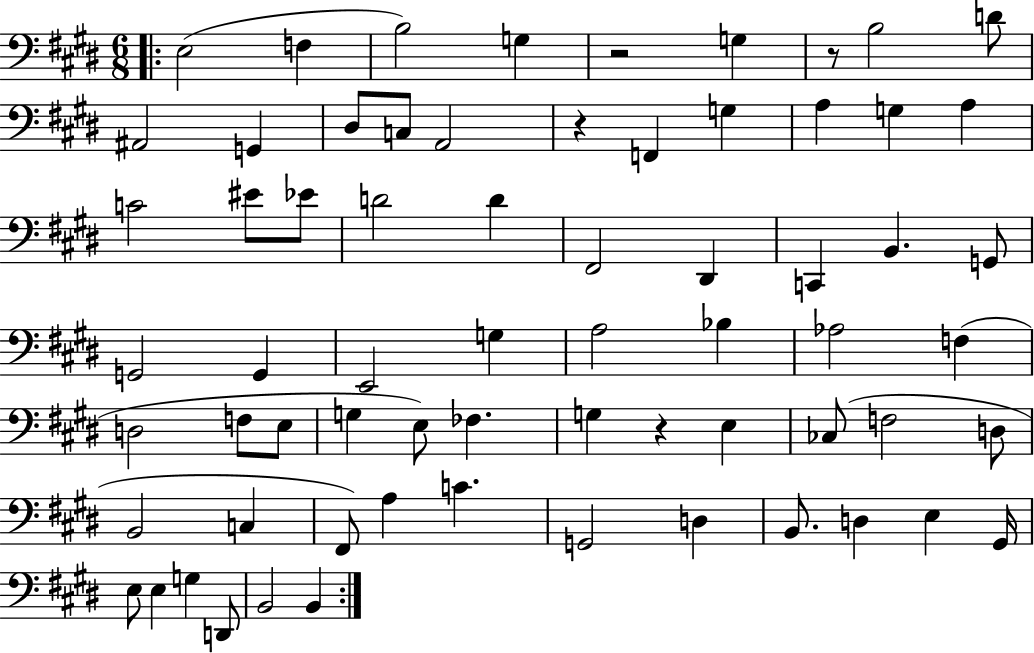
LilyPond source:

{
  \clef bass
  \numericTimeSignature
  \time 6/8
  \key e \major
  \repeat volta 2 { \bar ".|:" e2( f4 | b2) g4 | r2 g4 | r8 b2 d'8 | \break ais,2 g,4 | dis8 c8 a,2 | r4 f,4 g4 | a4 g4 a4 | \break c'2 eis'8 ees'8 | d'2 d'4 | fis,2 dis,4 | c,4 b,4. g,8 | \break g,2 g,4 | e,2 g4 | a2 bes4 | aes2 f4( | \break d2 f8 e8 | g4 e8) fes4. | g4 r4 e4 | ces8( f2 d8 | \break b,2 c4 | fis,8) a4 c'4. | g,2 d4 | b,8. d4 e4 gis,16 | \break e8 e4 g4 d,8 | b,2 b,4 | }
}